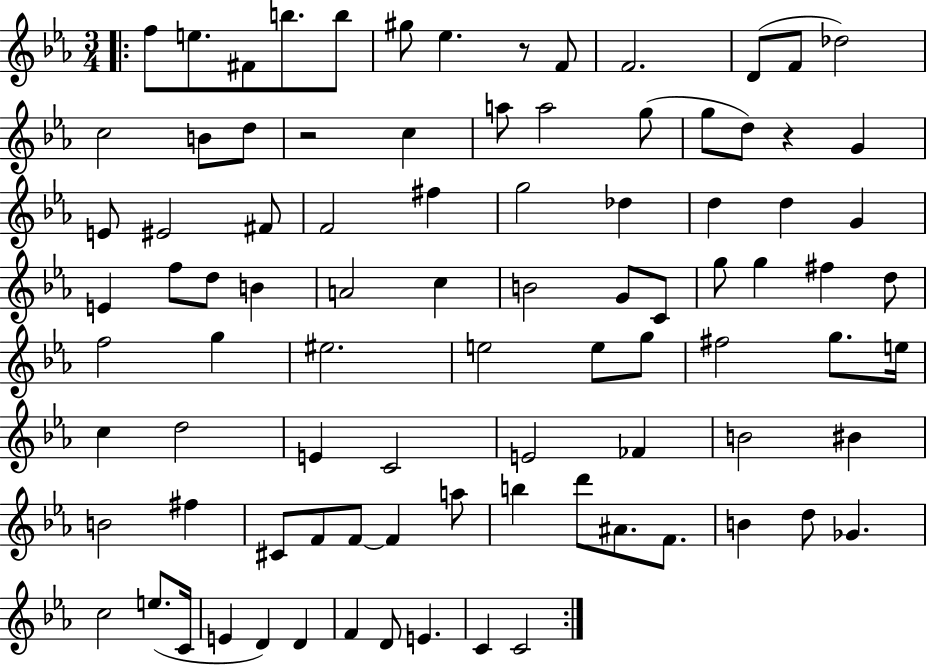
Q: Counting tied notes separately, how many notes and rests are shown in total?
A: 90